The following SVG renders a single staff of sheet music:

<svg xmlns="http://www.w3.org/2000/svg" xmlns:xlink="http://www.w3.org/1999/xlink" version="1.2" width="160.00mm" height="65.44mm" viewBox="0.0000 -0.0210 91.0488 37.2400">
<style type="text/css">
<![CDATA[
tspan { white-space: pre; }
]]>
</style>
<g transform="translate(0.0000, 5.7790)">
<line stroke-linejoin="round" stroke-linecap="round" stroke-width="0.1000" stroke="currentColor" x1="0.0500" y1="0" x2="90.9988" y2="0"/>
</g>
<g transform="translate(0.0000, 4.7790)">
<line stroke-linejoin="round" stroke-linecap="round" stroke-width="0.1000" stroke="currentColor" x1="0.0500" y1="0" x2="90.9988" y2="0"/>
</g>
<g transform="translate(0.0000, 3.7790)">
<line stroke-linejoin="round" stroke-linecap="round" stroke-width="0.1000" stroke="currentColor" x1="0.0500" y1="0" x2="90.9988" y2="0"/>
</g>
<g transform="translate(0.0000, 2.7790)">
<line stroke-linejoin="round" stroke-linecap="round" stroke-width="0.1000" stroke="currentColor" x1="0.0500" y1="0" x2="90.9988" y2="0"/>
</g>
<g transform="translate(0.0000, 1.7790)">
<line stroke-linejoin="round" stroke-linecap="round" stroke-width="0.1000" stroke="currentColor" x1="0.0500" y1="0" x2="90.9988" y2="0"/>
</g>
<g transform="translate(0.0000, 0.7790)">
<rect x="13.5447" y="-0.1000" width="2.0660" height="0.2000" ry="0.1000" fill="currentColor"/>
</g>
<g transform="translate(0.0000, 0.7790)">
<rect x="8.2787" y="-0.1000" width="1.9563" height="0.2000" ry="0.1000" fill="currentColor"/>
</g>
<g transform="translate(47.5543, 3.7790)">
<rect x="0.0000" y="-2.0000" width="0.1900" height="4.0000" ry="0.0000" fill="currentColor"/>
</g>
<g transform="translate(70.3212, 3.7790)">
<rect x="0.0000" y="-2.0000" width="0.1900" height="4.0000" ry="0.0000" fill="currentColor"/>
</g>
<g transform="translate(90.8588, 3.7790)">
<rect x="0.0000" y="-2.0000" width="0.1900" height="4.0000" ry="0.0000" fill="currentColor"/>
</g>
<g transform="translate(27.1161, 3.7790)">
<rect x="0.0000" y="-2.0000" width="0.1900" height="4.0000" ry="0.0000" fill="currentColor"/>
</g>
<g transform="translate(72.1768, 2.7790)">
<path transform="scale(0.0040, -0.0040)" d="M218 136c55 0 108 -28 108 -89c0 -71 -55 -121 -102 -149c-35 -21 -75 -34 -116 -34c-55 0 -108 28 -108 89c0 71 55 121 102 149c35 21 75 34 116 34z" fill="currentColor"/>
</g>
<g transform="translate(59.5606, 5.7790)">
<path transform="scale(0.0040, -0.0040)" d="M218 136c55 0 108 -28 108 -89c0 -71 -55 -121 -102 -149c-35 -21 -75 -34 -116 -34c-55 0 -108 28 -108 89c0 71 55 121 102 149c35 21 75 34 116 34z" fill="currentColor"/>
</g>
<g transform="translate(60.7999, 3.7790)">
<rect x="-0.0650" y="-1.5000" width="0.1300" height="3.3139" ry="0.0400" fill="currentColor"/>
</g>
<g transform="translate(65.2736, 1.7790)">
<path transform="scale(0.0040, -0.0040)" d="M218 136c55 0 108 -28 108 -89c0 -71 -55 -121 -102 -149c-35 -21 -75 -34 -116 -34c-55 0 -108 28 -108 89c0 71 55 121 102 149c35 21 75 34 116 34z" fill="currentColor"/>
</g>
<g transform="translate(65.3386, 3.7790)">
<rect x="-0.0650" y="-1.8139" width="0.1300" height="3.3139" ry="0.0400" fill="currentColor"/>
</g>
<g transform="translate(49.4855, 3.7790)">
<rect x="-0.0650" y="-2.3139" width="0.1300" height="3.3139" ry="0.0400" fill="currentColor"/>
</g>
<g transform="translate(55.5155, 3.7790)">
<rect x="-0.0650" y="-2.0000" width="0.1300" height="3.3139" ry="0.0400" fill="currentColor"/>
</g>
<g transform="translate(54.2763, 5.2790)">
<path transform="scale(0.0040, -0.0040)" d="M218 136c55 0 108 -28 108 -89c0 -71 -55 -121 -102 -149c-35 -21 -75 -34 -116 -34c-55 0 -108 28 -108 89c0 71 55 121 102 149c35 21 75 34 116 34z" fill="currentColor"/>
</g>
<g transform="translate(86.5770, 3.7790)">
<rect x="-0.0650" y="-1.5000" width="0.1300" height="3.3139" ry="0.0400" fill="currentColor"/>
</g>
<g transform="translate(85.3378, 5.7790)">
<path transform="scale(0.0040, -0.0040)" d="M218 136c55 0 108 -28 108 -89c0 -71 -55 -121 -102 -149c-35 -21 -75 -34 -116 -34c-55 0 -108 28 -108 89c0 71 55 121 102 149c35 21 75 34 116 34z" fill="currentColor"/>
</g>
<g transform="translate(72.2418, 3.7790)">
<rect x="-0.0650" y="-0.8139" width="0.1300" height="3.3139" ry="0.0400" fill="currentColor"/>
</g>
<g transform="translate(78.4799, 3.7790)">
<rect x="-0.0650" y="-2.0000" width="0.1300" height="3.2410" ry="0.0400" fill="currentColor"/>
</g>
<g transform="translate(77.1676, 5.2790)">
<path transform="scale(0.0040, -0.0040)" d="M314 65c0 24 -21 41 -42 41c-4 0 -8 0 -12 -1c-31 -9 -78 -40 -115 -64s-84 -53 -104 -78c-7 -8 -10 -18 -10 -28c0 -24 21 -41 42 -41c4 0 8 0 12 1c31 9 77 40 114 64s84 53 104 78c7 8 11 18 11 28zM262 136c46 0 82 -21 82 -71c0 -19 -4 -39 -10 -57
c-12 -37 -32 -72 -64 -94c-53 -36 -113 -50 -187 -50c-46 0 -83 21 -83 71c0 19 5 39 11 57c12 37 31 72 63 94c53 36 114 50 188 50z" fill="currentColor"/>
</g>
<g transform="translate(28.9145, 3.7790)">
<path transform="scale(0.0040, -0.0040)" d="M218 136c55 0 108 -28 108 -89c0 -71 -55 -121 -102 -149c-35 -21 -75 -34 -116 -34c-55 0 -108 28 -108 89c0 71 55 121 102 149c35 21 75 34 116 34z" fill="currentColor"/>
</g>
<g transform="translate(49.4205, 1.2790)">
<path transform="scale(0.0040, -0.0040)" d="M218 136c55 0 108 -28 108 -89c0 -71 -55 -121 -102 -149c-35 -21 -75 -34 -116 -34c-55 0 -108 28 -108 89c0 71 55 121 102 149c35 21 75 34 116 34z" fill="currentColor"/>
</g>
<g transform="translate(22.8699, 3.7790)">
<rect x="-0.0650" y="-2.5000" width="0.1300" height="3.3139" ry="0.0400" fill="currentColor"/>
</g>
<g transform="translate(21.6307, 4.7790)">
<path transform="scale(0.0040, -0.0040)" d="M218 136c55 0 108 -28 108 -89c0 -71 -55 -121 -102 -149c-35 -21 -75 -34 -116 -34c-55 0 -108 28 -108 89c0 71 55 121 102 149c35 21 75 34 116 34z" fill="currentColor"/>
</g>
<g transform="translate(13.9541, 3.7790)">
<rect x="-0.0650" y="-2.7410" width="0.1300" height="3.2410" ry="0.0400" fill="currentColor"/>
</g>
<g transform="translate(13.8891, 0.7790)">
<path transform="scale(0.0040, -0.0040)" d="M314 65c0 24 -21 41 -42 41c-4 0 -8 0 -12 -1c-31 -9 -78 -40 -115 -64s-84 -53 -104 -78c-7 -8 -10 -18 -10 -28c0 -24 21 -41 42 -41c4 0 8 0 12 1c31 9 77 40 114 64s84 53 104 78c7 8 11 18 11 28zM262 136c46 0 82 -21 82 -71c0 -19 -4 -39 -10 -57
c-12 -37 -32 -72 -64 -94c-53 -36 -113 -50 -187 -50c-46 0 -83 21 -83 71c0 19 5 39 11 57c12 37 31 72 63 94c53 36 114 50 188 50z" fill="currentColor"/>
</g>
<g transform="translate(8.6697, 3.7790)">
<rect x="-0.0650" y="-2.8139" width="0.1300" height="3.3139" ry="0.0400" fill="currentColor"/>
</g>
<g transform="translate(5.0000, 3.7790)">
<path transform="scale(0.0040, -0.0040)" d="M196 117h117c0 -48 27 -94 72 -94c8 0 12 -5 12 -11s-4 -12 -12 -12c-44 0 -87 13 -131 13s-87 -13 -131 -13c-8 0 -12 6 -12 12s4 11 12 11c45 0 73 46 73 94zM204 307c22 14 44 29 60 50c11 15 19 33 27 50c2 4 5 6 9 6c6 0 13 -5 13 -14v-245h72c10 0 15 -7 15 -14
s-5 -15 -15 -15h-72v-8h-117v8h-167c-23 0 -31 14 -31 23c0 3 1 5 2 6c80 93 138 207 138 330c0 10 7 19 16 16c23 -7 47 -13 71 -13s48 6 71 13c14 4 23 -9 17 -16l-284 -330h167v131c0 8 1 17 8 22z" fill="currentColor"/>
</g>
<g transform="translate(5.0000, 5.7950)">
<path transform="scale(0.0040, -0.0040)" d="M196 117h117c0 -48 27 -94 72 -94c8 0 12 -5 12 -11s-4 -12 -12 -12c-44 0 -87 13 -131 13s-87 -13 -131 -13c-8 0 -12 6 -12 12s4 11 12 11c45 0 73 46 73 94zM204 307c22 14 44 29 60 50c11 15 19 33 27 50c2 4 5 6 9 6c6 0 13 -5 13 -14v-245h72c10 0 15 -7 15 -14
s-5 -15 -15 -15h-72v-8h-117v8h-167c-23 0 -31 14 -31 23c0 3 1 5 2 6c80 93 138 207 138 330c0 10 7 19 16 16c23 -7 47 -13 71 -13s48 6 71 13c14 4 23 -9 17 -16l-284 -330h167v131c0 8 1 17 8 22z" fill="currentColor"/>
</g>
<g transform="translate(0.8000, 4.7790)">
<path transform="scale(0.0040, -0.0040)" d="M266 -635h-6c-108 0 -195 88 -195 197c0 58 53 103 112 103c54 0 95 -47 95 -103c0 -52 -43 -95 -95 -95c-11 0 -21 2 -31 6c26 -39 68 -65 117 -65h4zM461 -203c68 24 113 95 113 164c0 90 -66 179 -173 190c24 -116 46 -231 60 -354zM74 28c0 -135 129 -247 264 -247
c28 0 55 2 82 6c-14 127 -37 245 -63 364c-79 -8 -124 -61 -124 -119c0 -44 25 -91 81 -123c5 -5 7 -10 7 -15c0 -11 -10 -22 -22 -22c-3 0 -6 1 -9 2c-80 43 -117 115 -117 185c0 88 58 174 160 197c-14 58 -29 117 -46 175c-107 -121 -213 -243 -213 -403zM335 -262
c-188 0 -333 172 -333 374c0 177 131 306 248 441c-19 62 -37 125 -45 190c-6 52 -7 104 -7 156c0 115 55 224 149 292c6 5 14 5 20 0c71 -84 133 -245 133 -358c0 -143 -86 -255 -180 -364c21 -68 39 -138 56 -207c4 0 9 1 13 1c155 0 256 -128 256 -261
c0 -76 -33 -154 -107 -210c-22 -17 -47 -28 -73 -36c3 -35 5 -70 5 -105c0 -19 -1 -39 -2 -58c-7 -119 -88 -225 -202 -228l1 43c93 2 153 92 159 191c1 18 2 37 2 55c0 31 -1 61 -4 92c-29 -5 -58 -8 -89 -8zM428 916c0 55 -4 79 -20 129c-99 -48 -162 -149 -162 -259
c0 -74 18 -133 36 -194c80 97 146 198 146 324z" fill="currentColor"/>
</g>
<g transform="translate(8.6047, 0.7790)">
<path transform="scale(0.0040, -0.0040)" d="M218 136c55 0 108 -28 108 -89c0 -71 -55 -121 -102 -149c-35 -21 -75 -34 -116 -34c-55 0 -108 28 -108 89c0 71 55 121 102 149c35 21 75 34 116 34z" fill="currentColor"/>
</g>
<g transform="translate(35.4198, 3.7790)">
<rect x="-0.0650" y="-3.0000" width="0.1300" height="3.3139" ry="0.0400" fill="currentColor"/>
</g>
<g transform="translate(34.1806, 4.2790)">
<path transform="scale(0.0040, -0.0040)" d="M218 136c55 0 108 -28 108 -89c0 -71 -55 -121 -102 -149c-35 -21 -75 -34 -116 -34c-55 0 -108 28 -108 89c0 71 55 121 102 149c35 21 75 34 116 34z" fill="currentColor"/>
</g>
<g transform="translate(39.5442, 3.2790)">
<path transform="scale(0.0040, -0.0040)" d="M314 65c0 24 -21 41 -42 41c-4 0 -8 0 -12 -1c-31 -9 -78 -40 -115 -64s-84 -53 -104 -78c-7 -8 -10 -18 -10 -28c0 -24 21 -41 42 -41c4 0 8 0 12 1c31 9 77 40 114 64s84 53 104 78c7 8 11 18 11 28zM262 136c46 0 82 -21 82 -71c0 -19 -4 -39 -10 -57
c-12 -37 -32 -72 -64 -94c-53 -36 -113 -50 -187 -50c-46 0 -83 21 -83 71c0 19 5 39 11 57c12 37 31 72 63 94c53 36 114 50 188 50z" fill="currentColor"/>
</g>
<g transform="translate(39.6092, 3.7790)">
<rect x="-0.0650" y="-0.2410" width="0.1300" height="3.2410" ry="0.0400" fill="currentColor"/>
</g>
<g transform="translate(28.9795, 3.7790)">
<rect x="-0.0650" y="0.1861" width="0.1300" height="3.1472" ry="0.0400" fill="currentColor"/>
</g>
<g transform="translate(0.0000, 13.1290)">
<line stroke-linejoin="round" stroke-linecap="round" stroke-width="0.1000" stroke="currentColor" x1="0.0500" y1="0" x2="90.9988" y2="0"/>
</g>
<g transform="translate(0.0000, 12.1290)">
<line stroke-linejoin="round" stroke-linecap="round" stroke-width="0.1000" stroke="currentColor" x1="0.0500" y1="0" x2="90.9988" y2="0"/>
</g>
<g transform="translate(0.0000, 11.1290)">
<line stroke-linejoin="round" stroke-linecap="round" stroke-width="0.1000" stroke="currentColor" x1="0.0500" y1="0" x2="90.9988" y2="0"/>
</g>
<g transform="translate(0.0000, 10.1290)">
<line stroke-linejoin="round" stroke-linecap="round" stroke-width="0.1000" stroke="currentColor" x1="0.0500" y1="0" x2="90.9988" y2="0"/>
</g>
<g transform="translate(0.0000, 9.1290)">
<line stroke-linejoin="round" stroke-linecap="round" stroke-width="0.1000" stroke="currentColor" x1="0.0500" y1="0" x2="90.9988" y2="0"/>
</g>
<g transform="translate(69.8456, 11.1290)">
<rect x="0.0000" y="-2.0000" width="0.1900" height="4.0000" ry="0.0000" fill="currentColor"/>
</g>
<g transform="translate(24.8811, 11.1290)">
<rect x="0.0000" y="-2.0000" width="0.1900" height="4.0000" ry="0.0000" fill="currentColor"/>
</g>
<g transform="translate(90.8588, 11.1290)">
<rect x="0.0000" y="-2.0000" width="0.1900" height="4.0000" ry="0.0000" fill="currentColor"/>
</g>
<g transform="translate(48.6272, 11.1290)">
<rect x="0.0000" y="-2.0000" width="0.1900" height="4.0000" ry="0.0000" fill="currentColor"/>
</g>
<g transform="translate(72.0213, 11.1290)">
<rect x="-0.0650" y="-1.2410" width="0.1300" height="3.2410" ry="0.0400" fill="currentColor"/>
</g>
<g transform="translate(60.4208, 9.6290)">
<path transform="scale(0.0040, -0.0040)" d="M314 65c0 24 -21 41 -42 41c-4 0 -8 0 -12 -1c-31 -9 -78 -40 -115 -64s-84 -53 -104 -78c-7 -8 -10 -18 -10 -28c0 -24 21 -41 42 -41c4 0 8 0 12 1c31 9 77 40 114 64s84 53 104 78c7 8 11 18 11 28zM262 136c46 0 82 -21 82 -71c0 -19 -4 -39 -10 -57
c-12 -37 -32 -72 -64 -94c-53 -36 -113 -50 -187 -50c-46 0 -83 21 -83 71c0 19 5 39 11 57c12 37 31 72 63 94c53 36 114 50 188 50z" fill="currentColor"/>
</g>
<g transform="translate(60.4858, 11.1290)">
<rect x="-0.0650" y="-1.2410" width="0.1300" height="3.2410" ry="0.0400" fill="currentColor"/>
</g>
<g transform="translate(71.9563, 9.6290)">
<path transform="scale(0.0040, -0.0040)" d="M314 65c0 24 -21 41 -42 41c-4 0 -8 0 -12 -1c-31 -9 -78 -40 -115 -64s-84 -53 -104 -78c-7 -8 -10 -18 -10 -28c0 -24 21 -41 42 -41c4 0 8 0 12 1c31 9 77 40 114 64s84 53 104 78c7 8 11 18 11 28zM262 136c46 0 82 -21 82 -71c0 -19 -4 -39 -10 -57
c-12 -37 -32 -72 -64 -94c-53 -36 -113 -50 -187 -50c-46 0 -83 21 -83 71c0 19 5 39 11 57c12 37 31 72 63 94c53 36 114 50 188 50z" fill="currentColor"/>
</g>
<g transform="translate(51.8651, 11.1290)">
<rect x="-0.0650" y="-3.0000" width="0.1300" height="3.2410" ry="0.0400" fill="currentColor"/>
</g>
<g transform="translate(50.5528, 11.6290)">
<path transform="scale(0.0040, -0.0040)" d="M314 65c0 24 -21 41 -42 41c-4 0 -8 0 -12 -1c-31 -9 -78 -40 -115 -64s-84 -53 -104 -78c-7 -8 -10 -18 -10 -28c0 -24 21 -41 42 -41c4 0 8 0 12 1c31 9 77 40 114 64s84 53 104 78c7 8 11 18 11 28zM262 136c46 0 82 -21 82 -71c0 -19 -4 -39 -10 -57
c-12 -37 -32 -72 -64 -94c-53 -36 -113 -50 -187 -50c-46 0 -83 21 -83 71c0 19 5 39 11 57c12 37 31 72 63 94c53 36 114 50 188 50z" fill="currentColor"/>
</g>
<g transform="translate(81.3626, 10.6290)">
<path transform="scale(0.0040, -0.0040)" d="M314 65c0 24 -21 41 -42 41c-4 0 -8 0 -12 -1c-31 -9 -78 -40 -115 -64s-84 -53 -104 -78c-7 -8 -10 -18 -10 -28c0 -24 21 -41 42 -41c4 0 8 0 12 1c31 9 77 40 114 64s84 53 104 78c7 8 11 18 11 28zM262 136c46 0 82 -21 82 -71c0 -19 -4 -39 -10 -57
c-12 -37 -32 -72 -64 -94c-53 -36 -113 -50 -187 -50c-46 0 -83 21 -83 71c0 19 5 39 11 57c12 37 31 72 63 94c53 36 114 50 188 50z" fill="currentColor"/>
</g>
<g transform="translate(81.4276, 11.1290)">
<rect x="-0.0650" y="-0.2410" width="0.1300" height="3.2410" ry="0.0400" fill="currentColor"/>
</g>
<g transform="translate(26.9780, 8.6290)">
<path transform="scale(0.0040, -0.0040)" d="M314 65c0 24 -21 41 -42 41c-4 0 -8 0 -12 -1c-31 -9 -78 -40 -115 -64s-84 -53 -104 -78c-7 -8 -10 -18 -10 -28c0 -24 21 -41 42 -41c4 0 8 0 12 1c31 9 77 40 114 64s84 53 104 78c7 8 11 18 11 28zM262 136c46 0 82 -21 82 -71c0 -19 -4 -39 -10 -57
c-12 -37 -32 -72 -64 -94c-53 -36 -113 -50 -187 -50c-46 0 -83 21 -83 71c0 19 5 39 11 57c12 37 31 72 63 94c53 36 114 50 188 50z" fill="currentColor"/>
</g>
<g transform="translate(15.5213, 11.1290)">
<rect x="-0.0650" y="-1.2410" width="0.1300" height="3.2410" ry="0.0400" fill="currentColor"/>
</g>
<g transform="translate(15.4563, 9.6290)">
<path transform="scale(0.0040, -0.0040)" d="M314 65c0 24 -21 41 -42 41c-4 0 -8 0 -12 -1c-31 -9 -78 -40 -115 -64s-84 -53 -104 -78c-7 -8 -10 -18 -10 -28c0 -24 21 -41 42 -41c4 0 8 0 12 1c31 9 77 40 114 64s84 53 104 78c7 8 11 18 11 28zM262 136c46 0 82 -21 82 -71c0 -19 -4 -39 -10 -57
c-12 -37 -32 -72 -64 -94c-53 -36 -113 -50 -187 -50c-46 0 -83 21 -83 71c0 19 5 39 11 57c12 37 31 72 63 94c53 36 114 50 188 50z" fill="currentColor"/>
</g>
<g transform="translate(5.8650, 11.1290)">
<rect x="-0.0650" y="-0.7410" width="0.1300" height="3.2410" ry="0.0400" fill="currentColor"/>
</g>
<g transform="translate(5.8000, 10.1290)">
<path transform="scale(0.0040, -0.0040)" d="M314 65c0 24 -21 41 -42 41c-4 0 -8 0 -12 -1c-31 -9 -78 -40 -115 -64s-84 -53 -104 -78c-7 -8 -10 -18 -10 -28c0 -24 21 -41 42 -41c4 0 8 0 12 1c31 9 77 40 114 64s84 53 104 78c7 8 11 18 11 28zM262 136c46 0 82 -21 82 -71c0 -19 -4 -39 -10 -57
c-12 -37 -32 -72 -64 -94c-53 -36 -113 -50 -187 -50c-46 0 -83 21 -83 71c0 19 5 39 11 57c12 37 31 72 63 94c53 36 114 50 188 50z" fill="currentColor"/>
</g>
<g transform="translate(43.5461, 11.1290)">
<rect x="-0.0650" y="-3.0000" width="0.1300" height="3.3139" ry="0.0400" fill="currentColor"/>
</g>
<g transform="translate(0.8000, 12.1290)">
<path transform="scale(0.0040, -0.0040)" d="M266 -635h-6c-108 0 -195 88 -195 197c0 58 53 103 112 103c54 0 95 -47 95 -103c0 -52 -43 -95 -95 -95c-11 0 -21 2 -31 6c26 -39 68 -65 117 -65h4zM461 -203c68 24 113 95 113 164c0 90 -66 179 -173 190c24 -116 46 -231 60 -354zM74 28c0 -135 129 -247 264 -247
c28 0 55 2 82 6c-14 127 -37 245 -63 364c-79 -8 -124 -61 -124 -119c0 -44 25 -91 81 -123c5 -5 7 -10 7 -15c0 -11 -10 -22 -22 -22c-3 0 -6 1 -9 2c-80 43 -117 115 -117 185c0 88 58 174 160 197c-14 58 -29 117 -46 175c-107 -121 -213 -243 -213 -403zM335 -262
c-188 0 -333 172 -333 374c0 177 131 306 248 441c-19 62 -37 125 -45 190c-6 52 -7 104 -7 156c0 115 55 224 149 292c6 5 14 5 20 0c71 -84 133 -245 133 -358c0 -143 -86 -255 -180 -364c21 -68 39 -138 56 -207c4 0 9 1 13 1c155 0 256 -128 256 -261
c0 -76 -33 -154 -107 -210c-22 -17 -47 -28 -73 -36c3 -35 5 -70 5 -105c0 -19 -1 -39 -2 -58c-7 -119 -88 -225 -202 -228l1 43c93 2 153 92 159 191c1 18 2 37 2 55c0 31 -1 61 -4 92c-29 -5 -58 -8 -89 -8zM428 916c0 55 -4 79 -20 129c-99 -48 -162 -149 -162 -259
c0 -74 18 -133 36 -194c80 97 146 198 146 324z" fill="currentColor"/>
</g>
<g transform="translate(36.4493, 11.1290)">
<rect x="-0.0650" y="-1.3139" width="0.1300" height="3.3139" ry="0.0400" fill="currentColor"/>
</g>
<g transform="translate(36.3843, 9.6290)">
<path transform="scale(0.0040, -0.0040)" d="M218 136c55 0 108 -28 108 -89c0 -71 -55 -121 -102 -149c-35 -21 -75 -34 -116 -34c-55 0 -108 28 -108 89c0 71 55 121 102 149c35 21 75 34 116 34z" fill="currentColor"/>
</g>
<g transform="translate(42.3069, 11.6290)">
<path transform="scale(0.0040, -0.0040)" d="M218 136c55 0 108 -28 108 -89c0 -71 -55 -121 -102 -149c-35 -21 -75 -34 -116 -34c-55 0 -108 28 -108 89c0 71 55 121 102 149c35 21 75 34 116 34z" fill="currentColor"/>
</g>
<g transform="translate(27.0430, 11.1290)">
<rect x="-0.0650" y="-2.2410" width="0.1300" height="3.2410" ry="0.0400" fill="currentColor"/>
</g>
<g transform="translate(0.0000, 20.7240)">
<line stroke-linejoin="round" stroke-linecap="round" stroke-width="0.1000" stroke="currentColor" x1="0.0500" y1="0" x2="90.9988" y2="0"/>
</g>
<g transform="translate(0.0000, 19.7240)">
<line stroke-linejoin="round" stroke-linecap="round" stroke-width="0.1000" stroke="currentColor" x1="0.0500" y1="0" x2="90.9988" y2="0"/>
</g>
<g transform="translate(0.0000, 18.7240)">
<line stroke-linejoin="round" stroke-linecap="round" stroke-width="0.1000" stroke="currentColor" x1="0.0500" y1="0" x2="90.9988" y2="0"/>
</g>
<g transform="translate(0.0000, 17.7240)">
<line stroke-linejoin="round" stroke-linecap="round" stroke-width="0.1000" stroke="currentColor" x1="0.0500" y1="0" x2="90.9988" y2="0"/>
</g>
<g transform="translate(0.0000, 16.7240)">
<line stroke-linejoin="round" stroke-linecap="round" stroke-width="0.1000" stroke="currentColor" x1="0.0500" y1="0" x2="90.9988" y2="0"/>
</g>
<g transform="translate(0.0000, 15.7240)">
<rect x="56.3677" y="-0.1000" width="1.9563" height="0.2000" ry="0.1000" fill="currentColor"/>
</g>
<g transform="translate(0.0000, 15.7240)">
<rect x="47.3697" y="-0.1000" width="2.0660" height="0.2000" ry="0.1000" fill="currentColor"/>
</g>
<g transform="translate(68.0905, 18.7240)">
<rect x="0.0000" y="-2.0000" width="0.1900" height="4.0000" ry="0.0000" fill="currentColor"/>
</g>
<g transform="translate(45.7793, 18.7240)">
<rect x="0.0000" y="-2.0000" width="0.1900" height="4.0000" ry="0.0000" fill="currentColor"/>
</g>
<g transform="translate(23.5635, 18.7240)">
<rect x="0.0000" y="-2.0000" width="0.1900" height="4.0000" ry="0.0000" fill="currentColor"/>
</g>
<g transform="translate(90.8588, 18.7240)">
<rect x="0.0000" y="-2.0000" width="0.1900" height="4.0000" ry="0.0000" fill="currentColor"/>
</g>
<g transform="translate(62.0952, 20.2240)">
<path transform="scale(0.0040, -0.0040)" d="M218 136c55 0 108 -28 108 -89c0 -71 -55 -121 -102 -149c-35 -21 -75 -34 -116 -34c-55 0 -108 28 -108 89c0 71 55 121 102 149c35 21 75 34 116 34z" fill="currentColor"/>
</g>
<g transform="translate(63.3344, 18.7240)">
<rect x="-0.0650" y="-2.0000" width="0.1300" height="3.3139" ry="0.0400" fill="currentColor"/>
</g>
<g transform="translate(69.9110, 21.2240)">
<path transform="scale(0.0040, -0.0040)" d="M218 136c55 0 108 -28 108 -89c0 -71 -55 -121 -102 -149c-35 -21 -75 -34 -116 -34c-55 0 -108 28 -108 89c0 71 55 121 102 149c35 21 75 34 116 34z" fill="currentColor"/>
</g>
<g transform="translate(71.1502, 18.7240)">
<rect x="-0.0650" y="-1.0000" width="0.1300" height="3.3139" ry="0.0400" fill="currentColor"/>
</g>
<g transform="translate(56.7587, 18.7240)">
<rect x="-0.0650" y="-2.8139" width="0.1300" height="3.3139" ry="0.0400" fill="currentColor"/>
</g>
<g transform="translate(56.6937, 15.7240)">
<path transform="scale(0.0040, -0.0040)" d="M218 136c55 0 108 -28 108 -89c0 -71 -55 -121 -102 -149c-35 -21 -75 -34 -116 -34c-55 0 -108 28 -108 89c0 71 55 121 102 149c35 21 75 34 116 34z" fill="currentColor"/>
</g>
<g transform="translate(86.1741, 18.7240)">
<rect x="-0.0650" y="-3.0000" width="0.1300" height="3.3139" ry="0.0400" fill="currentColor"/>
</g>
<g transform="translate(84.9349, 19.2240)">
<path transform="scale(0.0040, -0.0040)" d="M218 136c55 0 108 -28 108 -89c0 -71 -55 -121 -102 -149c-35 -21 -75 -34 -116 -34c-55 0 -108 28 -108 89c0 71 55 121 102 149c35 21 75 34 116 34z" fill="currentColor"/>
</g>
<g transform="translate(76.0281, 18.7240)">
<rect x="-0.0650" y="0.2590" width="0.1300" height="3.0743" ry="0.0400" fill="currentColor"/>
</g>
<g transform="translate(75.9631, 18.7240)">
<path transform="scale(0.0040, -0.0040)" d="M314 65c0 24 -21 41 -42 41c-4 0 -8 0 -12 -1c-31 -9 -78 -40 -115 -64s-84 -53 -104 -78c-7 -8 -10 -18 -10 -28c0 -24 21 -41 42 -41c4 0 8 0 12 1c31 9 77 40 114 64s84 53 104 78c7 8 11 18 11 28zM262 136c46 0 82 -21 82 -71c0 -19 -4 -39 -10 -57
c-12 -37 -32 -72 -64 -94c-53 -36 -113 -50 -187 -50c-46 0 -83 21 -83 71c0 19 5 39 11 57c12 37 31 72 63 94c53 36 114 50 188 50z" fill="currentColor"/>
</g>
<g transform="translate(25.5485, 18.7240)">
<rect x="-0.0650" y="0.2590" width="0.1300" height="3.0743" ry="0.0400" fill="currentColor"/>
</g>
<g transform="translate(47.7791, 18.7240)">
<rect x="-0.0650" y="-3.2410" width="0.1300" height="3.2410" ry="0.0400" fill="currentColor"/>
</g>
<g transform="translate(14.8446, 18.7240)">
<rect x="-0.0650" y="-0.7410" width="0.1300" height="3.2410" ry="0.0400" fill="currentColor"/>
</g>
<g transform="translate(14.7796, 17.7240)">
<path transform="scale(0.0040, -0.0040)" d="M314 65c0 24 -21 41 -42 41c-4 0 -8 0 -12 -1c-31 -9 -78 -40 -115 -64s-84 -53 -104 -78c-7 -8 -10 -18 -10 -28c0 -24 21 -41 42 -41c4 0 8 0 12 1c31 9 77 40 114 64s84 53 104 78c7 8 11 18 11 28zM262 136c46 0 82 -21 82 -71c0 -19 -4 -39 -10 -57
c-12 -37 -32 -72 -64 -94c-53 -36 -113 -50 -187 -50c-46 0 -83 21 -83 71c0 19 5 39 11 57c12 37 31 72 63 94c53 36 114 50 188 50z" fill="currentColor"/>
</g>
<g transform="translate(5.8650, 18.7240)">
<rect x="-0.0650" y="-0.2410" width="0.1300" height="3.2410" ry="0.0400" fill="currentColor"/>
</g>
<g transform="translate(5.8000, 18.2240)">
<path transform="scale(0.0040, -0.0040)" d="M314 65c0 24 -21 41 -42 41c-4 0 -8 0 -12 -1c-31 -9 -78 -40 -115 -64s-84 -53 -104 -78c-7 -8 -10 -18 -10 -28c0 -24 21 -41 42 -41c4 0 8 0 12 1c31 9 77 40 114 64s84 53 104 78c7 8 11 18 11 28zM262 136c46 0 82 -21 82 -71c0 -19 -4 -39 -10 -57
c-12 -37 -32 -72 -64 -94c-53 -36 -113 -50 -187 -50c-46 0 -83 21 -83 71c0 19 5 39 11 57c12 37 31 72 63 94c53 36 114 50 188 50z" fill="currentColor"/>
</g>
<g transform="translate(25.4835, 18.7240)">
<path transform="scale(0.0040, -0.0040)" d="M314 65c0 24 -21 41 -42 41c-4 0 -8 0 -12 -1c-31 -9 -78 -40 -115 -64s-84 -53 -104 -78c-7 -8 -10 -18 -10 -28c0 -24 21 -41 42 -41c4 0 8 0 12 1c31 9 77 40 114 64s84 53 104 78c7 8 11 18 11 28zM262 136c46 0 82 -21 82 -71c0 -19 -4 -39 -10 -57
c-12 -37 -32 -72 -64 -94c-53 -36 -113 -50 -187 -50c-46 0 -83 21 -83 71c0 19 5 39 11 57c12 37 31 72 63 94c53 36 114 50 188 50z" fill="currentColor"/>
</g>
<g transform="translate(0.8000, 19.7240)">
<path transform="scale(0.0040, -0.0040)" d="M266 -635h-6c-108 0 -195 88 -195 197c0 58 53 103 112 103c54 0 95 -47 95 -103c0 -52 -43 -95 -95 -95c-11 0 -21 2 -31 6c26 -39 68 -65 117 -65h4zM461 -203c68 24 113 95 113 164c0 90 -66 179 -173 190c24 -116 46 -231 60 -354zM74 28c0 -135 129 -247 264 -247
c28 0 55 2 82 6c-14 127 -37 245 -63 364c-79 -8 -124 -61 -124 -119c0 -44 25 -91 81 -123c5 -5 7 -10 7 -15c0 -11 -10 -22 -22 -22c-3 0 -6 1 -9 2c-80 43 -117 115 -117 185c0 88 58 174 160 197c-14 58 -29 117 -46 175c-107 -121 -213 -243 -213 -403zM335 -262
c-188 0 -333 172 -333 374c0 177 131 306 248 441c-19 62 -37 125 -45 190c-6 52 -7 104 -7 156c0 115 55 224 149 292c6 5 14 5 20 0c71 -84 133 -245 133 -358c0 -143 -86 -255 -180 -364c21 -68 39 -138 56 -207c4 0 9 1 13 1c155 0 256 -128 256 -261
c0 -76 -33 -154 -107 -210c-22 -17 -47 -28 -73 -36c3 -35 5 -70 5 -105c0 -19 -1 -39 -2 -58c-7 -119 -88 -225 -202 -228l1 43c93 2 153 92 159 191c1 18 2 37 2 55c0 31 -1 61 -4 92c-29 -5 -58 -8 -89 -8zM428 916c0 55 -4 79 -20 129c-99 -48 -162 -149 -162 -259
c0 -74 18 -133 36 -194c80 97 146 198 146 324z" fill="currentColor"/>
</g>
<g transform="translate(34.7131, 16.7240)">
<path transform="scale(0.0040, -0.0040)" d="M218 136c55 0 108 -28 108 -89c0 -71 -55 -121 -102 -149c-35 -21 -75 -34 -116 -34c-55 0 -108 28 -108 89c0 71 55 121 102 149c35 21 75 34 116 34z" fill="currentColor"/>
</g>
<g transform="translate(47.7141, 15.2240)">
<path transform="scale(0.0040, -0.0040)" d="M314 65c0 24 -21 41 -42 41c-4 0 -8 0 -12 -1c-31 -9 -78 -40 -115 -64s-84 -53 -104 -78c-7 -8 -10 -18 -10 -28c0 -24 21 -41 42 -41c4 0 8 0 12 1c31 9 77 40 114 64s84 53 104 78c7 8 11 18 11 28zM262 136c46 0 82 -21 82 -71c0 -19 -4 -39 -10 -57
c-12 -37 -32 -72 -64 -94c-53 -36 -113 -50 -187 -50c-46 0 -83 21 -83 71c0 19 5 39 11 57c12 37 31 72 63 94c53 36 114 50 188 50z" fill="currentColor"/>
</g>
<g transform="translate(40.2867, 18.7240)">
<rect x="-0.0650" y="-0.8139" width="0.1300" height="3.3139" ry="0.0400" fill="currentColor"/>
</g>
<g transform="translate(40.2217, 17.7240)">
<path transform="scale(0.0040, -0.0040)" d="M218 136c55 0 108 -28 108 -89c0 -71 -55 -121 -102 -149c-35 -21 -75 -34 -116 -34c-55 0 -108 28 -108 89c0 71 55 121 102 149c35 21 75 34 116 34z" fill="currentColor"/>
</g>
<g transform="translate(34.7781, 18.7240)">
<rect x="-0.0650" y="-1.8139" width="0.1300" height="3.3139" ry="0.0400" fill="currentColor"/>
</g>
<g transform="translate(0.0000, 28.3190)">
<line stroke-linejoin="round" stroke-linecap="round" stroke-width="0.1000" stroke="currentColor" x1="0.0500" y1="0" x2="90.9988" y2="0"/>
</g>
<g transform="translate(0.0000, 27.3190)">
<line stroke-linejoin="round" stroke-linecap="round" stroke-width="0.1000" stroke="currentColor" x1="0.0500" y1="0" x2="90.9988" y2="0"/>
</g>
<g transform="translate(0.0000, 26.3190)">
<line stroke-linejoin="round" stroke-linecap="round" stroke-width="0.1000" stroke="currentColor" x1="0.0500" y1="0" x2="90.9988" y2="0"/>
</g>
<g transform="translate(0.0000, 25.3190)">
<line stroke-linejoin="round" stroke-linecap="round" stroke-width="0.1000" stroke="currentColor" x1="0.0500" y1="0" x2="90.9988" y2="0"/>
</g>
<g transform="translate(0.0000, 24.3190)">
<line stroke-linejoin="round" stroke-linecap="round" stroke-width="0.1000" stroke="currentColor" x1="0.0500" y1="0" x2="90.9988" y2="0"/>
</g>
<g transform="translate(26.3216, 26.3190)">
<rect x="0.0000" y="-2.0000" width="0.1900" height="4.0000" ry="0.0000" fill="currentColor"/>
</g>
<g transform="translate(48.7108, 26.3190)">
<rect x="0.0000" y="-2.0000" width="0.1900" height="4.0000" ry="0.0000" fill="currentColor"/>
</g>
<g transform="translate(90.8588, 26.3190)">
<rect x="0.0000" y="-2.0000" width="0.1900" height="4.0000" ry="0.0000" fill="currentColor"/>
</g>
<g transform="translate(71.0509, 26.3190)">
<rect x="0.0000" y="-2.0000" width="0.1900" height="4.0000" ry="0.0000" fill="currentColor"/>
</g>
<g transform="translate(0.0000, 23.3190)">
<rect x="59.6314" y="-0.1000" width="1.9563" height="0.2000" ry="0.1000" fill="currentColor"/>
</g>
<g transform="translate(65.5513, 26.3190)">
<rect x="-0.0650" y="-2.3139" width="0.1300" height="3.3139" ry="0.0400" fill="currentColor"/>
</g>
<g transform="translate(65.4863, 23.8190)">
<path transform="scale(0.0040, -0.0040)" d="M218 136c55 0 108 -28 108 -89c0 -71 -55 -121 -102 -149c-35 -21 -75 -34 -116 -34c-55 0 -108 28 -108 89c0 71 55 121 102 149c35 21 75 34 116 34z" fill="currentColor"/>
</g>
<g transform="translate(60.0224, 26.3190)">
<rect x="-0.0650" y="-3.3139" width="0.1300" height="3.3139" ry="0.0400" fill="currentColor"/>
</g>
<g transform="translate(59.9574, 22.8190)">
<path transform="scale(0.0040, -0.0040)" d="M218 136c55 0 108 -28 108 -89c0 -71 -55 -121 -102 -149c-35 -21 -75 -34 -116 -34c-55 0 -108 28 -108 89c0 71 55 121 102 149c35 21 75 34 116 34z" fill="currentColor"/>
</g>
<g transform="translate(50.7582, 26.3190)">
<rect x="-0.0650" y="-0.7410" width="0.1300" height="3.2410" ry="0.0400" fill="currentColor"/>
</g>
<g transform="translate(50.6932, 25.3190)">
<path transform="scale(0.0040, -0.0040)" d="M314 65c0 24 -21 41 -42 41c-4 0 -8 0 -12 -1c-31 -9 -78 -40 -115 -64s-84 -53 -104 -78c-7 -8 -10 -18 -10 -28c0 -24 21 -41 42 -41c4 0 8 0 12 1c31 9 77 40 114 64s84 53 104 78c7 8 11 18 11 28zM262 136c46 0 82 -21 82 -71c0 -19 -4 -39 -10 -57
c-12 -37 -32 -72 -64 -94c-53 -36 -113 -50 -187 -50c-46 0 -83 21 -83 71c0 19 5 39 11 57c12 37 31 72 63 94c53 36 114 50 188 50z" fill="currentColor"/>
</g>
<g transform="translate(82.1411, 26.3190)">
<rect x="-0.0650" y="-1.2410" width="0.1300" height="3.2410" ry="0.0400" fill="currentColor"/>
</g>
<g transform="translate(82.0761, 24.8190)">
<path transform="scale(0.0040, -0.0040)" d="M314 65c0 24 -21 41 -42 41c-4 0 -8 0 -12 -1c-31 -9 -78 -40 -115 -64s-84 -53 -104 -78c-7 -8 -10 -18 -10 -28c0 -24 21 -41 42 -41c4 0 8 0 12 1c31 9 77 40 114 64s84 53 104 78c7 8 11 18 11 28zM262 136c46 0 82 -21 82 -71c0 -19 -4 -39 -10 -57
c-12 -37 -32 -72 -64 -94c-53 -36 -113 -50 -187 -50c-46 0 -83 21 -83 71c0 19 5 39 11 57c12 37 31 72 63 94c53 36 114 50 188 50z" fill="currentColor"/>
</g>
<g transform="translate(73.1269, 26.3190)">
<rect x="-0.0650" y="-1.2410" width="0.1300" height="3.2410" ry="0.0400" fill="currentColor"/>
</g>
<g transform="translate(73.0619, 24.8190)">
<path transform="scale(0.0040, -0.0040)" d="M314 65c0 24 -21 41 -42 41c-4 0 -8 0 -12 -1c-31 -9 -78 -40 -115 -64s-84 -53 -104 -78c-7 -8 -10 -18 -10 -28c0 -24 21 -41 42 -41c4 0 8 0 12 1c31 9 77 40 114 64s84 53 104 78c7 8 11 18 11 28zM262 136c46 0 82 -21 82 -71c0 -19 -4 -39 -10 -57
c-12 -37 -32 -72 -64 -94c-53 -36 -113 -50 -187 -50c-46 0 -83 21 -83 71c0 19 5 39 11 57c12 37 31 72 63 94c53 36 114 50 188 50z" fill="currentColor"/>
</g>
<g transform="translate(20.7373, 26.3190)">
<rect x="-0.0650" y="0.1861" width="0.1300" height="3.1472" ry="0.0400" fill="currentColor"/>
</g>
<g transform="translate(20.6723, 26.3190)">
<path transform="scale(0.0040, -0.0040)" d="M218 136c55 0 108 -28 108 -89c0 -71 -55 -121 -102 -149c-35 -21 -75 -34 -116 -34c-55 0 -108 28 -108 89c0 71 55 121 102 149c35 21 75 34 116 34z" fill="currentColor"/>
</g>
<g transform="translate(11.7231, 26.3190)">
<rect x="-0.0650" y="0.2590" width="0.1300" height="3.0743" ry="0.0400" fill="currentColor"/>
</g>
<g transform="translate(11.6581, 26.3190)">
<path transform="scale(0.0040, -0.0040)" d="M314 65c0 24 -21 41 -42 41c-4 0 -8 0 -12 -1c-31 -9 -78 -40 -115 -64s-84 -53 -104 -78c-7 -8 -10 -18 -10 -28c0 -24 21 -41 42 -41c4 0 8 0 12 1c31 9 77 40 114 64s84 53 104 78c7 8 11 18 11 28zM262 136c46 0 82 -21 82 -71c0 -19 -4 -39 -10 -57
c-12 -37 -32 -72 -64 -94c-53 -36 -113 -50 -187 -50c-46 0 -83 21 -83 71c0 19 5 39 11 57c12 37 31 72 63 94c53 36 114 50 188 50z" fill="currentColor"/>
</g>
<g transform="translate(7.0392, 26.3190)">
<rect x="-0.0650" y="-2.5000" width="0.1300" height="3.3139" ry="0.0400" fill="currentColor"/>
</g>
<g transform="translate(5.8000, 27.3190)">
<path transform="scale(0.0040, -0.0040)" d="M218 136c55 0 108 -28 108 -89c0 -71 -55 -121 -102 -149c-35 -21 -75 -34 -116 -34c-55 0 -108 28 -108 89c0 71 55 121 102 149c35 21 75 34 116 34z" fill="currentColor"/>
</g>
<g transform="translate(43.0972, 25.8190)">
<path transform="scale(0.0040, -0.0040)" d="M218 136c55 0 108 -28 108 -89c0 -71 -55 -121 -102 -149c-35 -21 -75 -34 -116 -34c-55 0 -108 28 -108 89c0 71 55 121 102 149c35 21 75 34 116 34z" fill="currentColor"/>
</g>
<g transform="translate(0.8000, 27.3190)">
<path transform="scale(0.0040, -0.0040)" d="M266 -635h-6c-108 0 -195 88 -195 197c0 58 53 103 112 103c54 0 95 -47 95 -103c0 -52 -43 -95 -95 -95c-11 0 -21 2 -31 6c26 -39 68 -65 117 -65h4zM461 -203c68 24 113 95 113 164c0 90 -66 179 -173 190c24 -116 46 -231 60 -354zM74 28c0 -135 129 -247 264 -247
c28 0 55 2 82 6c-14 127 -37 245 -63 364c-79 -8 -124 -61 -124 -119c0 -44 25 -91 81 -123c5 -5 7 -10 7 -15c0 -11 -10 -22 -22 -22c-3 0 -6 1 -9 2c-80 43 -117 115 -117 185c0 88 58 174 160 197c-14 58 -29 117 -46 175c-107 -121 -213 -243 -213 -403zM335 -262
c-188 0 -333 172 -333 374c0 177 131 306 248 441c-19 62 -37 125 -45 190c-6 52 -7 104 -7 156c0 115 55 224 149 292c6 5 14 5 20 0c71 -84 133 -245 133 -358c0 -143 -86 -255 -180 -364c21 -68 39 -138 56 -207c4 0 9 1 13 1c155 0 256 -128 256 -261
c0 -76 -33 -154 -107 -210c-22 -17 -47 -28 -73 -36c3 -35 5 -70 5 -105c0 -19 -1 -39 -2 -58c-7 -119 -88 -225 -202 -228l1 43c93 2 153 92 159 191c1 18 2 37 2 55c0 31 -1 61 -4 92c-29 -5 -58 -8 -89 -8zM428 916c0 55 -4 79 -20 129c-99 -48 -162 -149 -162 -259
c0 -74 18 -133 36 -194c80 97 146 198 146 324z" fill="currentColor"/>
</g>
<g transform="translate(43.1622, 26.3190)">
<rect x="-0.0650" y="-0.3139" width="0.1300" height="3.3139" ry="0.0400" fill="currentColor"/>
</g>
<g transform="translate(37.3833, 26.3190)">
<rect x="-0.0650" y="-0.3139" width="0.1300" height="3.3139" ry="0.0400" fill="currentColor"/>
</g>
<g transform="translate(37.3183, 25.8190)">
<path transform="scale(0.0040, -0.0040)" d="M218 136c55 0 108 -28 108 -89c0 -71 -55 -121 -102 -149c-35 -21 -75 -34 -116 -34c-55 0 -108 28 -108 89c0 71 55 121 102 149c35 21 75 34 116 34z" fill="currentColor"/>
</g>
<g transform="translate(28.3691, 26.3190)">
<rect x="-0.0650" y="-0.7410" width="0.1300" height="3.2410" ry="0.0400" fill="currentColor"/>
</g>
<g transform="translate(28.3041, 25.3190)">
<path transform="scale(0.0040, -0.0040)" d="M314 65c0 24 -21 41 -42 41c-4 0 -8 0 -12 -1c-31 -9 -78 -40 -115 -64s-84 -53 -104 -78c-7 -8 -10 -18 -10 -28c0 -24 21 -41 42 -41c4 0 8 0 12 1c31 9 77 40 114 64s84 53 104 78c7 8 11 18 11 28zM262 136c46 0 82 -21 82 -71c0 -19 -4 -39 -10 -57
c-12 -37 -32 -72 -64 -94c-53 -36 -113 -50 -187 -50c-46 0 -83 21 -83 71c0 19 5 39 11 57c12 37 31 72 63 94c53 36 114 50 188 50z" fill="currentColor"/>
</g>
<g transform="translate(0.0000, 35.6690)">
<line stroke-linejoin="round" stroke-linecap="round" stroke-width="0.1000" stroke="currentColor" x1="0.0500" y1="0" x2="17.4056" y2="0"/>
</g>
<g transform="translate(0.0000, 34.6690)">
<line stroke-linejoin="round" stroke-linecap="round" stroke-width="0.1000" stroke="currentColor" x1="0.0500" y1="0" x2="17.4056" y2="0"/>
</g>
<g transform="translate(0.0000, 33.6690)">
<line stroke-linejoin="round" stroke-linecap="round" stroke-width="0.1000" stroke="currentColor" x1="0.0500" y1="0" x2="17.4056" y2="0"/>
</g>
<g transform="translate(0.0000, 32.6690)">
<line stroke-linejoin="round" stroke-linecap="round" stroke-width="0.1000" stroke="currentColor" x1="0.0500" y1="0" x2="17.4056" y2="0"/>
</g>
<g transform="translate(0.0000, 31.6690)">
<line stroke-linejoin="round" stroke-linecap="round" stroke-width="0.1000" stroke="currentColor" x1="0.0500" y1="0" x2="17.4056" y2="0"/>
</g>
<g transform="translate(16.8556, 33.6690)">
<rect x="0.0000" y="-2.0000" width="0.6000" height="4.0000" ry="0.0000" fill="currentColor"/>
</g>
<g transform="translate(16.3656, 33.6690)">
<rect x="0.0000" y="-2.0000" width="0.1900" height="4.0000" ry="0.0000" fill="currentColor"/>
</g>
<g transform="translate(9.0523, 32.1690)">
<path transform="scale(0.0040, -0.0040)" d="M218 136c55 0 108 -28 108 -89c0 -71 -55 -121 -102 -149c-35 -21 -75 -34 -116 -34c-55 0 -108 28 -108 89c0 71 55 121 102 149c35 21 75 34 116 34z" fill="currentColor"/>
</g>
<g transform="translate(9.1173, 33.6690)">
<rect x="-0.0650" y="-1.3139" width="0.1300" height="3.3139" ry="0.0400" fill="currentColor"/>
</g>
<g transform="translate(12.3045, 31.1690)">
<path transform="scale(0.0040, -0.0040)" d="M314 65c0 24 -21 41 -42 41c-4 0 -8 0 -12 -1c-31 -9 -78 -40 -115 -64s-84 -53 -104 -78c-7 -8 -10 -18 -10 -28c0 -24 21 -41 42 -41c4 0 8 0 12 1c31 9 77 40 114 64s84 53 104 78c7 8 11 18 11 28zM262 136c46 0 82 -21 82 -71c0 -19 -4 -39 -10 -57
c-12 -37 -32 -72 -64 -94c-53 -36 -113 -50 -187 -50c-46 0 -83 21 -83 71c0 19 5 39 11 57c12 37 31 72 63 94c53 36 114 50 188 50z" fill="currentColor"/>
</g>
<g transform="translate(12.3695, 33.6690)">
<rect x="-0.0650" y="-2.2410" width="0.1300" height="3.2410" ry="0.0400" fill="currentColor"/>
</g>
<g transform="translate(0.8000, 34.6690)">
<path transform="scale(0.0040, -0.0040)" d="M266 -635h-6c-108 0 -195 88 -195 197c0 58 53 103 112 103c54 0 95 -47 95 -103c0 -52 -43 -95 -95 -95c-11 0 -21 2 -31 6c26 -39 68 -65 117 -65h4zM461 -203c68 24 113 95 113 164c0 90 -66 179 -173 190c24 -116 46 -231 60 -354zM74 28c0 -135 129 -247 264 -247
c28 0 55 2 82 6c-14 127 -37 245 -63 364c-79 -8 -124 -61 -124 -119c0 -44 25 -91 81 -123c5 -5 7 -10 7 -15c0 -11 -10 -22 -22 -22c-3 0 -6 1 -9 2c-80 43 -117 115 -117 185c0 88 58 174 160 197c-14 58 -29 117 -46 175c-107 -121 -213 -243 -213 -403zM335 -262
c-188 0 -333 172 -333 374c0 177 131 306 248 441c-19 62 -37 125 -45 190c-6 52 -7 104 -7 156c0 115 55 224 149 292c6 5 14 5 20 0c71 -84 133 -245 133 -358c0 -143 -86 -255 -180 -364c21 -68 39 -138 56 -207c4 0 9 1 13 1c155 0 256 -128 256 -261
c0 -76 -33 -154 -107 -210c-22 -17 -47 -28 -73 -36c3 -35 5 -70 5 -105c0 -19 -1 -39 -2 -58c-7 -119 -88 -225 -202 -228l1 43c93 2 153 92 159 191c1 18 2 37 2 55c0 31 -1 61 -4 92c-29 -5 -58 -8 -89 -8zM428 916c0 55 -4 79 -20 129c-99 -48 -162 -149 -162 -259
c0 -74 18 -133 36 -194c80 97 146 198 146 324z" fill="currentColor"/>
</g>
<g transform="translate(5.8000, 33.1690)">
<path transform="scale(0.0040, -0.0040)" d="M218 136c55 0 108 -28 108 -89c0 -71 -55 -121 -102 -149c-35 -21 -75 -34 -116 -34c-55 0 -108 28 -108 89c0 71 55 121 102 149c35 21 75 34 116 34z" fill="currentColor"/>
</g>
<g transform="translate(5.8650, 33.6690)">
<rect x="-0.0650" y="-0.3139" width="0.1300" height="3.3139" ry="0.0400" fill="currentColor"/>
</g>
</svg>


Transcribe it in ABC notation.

X:1
T:
M:4/4
L:1/8
K:C
a2 a4 G2 | B2 A2 c4 | g2 F2 E2 f2 | d2 F4 E2 |
d4 e4 | g4 e2 A2 | A4 e4 | e4 c4 |
c4 d4 | B4 f2 d2 | b4 a2 F2 | D2 B4 A2 |
G2 B4 B2 | d4 c2 c2 | d4 b2 g2 | e4 e4 |
c2 e2 g4 |]